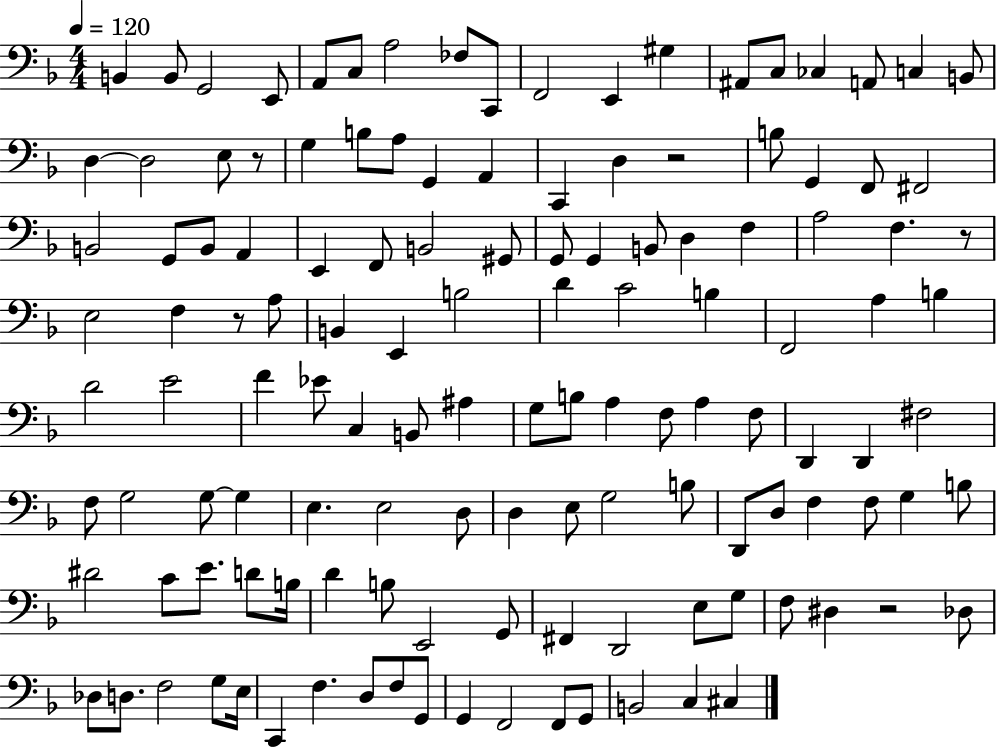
{
  \clef bass
  \numericTimeSignature
  \time 4/4
  \key f \major
  \tempo 4 = 120
  b,4 b,8 g,2 e,8 | a,8 c8 a2 fes8 c,8 | f,2 e,4 gis4 | ais,8 c8 ces4 a,8 c4 b,8 | \break d4~ d2 e8 r8 | g4 b8 a8 g,4 a,4 | c,4 d4 r2 | b8 g,4 f,8 fis,2 | \break b,2 g,8 b,8 a,4 | e,4 f,8 b,2 gis,8 | g,8 g,4 b,8 d4 f4 | a2 f4. r8 | \break e2 f4 r8 a8 | b,4 e,4 b2 | d'4 c'2 b4 | f,2 a4 b4 | \break d'2 e'2 | f'4 ees'8 c4 b,8 ais4 | g8 b8 a4 f8 a4 f8 | d,4 d,4 fis2 | \break f8 g2 g8~ g4 | e4. e2 d8 | d4 e8 g2 b8 | d,8 d8 f4 f8 g4 b8 | \break dis'2 c'8 e'8. d'8 b16 | d'4 b8 e,2 g,8 | fis,4 d,2 e8 g8 | f8 dis4 r2 des8 | \break des8 d8. f2 g8 e16 | c,4 f4. d8 f8 g,8 | g,4 f,2 f,8 g,8 | b,2 c4 cis4 | \break \bar "|."
}